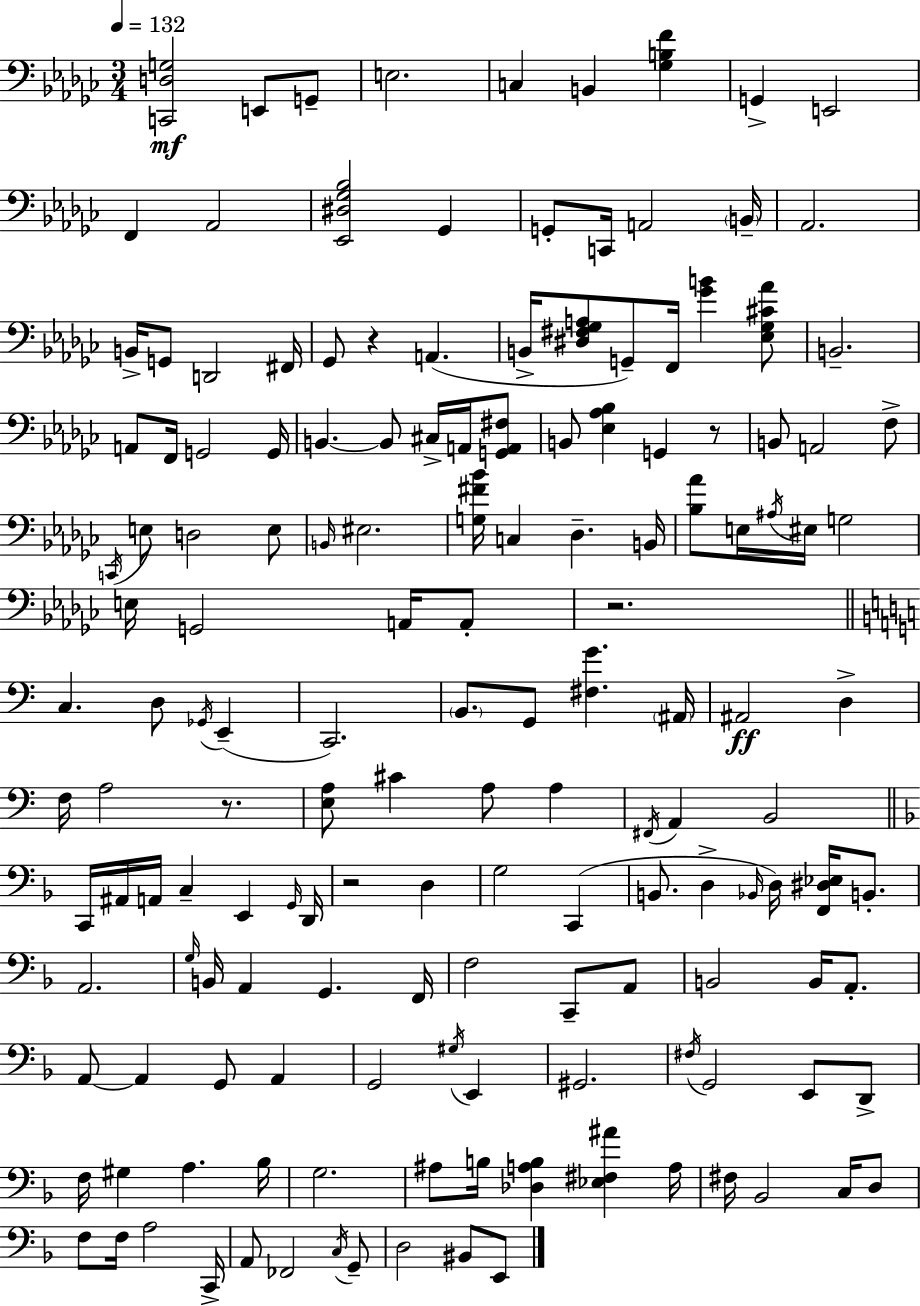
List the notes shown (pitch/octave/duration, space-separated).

[C2,D3,G3]/h E2/e G2/e E3/h. C3/q B2/q [Gb3,B3,F4]/q G2/q E2/h F2/q Ab2/h [Eb2,D#3,Gb3,Bb3]/h Gb2/q G2/e C2/s A2/h B2/s Ab2/h. B2/s G2/e D2/h F#2/s Gb2/e R/q A2/q. B2/s [D#3,F#3,Gb3,A3]/e G2/e F2/s [Gb4,B4]/q [Eb3,Gb3,C#4,Ab4]/e B2/h. A2/e F2/s G2/h G2/s B2/q. B2/e C#3/s A2/s [G2,A2,F#3]/e B2/e [Eb3,Ab3,Bb3]/q G2/q R/e B2/e A2/h F3/e {C2/s} E3/e D3/h E3/e {B2/s} E#3/h. [G3,F#4,Bb4]/s C3/q Db3/q. B2/s [Bb3,Ab4]/e E3/s {A#3/s} E#3/s G3/h E3/s G2/h A2/s A2/e R/h. C3/q. D3/e {Gb2/s} E2/q C2/h. B2/e. G2/e [F#3,G4]/q. A#2/s A#2/h D3/q F3/s A3/h R/e. [E3,A3]/e C#4/q A3/e A3/q {F#2/s} A2/q B2/h C2/s A#2/s A2/s C3/q E2/q {G2/s} D2/s R/h D3/q G3/h C2/q B2/e. D3/q {Bb2/s} D3/s [F2,D#3,Eb3]/s B2/e. A2/h. {G3/s} B2/s A2/q G2/q. F2/s F3/h C2/e A2/e B2/h B2/s A2/e. A2/e A2/q G2/e A2/q G2/h {G#3/s} E2/q G#2/h. {F#3/s} G2/h E2/e D2/e F3/s G#3/q A3/q. Bb3/s G3/h. A#3/e B3/s [Db3,A3,B3]/q [Eb3,F#3,A#4]/q A3/s F#3/s Bb2/h C3/s D3/e F3/e F3/s A3/h C2/s A2/e Fb2/h {C3/s} G2/e D3/h B#2/e E2/e